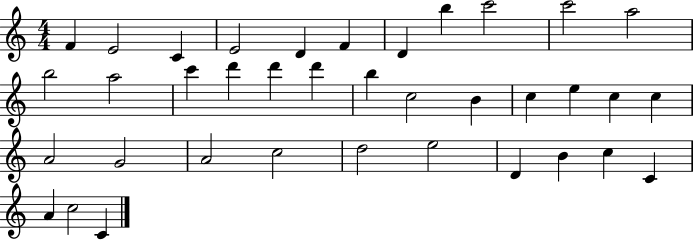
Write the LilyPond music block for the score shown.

{
  \clef treble
  \numericTimeSignature
  \time 4/4
  \key c \major
  f'4 e'2 c'4 | e'2 d'4 f'4 | d'4 b''4 c'''2 | c'''2 a''2 | \break b''2 a''2 | c'''4 d'''4 d'''4 d'''4 | b''4 c''2 b'4 | c''4 e''4 c''4 c''4 | \break a'2 g'2 | a'2 c''2 | d''2 e''2 | d'4 b'4 c''4 c'4 | \break a'4 c''2 c'4 | \bar "|."
}